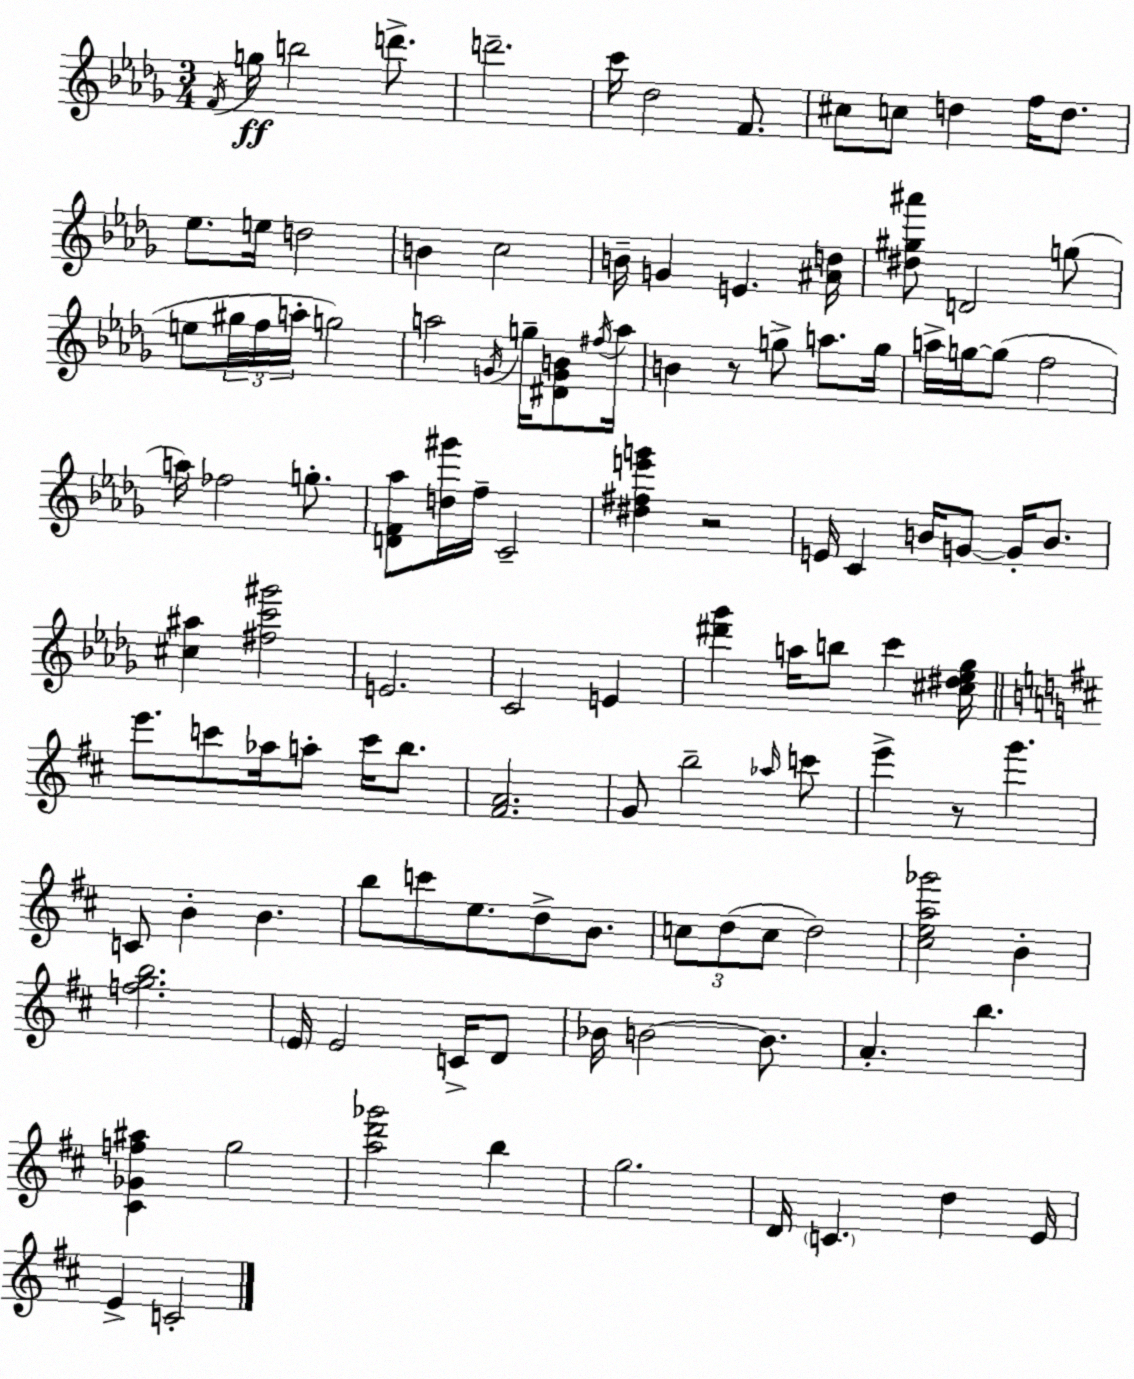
X:1
T:
M:3/4
L:1/8
K:Bbm
{/F/2} !ff!=g/2 =b4 !accent!=d'3/2 | !tenuto!=d'6 | c'/2 d4 F3/2 | ^c =c =d2 f/2 =d3/2 |
e3/2 =e/2 =d4 | =B2 c4 | !tenuto!=B/2 =G2 =E3 [^A=d]/2 | [^d^g^a'] =D4 (=g |
=e (3^g/2 f/2 .=a/2 =g4) | =a4 {/=G/2} !tenuto!=g/2 [^D=G=B] {/^f/2} =a/2 | =B2 z !accent!=g =a3/2 =g/2 | !accent!=a/2 =g/2- (=g f4 |
=a/2) _f4 .=g3/2 | [=DFa] [=d^g']/2 !tenuto!f/2 !tenuto!C4 | [^d^f=e'=g']2 z4 | =E/2 C2 =B/2 =G- .=G/2 =B3/2 |
[^c^a]2 [^f=c'^g']4 | =E6 | C4 =E2 | [^d'g']2 =a/2 =b c'2 [^c^deg]/2 ||
K:D
e'3/2 =c' _a/2 .=a =c'/2 b3/2 | [FA]6 | G !tenuto!b4 {_a/2} =c' | !accent!e'2 z g'3 |
=C .B2 B3 | b =c' e3/2 !accent!d B3/2 | (3=c (d =c d4) | [cea_g']4 .B2 |
[=fgb]6 | E/2 E4 !accent!=C/2 D | _B/2 =B4- =B3/2 | .A3 b3 |
[C_G=f^a]2 =g4 | [ad'_g']4 b2 | g6 | D/2 =C3 d2 E/2 |
!accent!E2 .=C4 |]